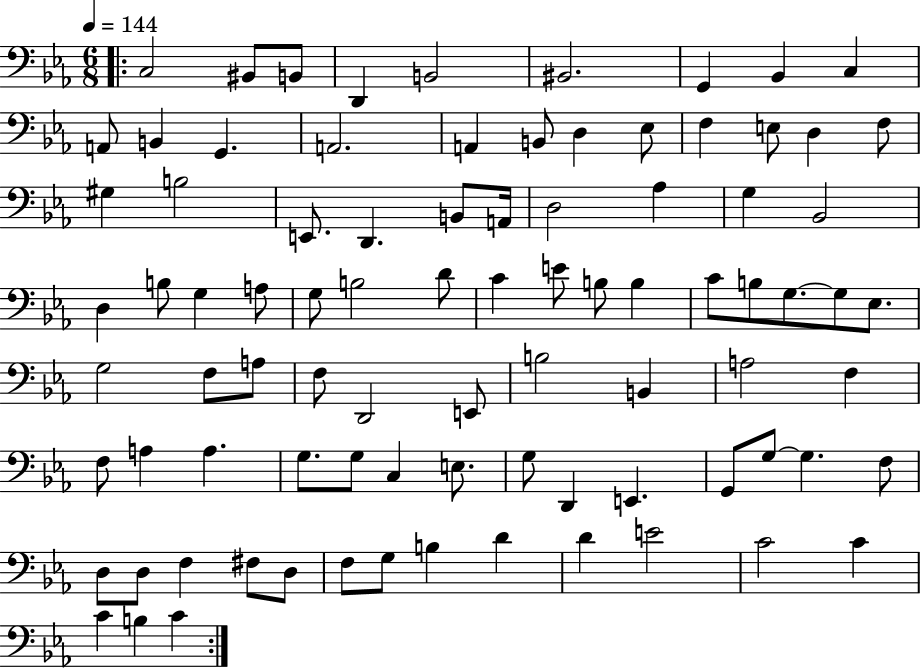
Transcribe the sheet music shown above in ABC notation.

X:1
T:
M:6/8
L:1/8
Q:1/4=144
K:Eb clef=bass
|: C,4 ^B,, =B,, | D,,2 =B,,4 | ^B,,6 | G,,2 B,,2 C,2 |
=A,, =B,,2 G,,3 | =A,,6 | =A,,2 =B,, D,2 E, | F,2 =E, D,2 F, |
^G,2 =B,4 | =E,,3/2 D,,3 =B,, =A,,/2 | D,4 A,2 | G,2 B,,4 |
D,2 =B, G,2 =A, | G, =B,4 D | C2 =E =B, =B,2 | C =B, G,3/2- G, E,3/2 |
G,4 F, =A, | F, D,,4 =E,, | =B,4 =B,,2 | =A,4 F,2 |
F, =A,2 =A,3 | G,3/2 G, C,2 =E,3/2 | G, D,,2 =E,,3 | G,, G,- G,3 F, |
D, D, F,2 ^F, D, | F, G, =B,2 D2 | D2 =E4 | C4 C2 |
C2 =B,2 C2 :|